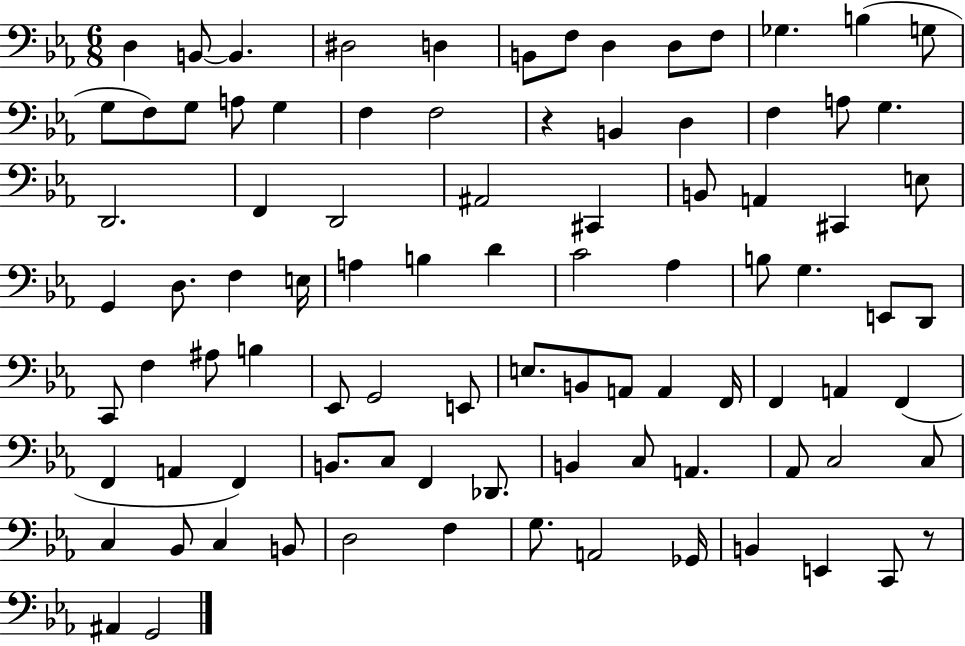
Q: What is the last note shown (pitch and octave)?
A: G2